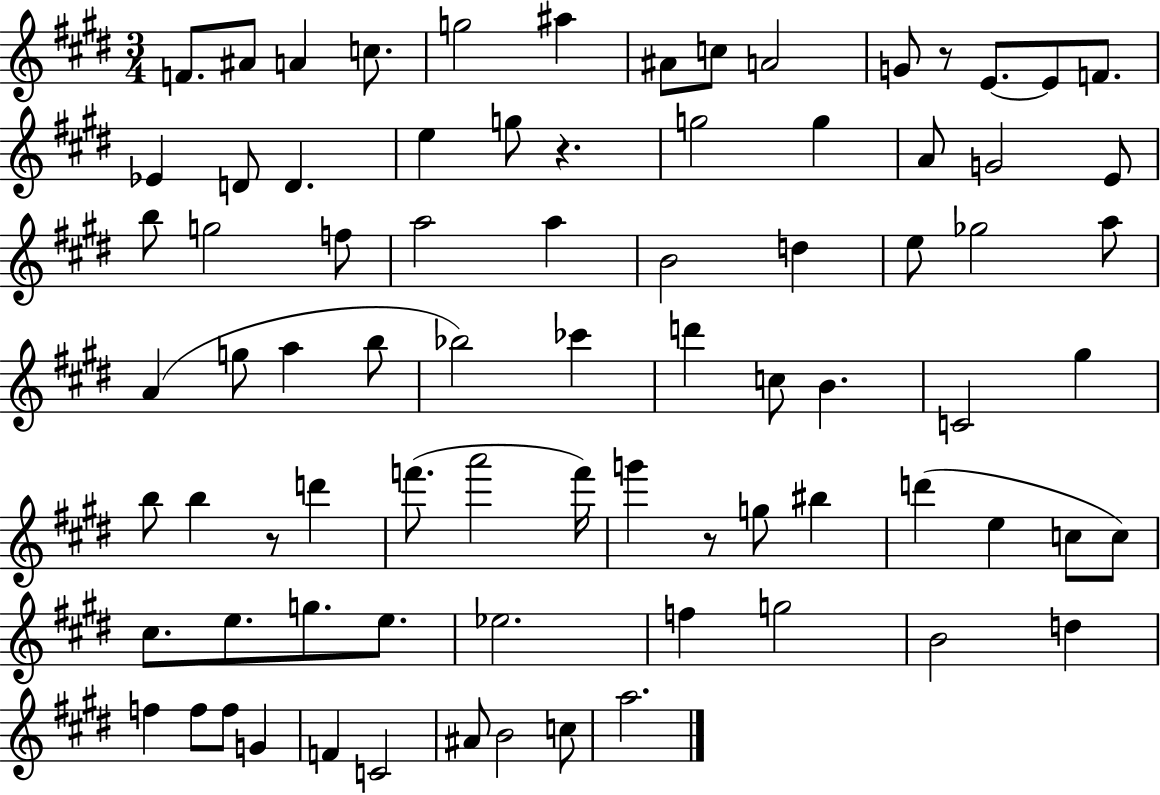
F4/e. A#4/e A4/q C5/e. G5/h A#5/q A#4/e C5/e A4/h G4/e R/e E4/e. E4/e F4/e. Eb4/q D4/e D4/q. E5/q G5/e R/q. G5/h G5/q A4/e G4/h E4/e B5/e G5/h F5/e A5/h A5/q B4/h D5/q E5/e Gb5/h A5/e A4/q G5/e A5/q B5/e Bb5/h Cb6/q D6/q C5/e B4/q. C4/h G#5/q B5/e B5/q R/e D6/q F6/e. A6/h F6/s G6/q R/e G5/e B#5/q D6/q E5/q C5/e C5/e C#5/e. E5/e. G5/e. E5/e. Eb5/h. F5/q G5/h B4/h D5/q F5/q F5/e F5/e G4/q F4/q C4/h A#4/e B4/h C5/e A5/h.